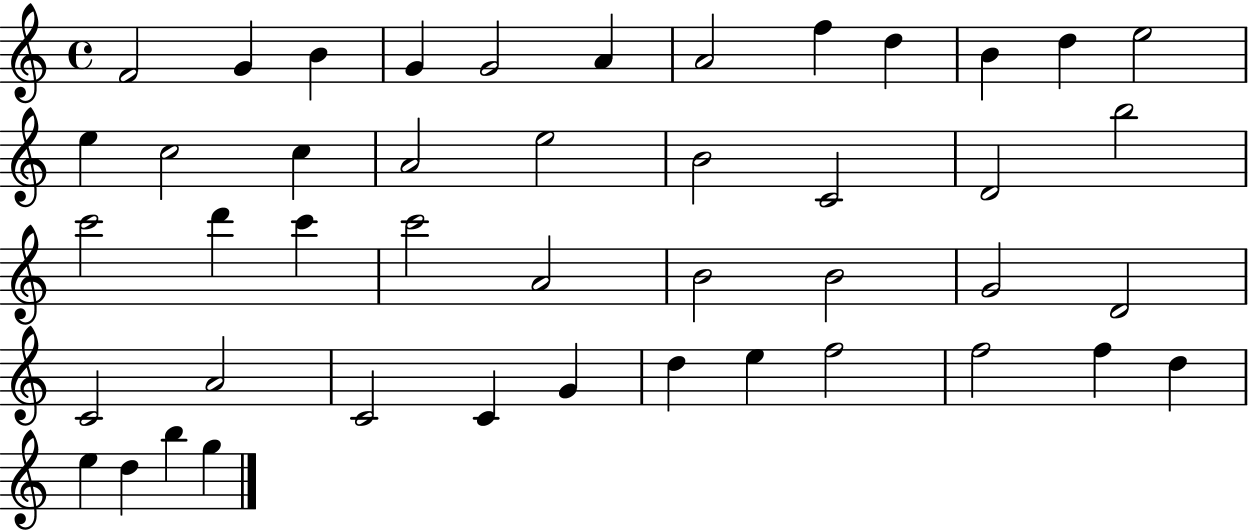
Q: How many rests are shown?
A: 0